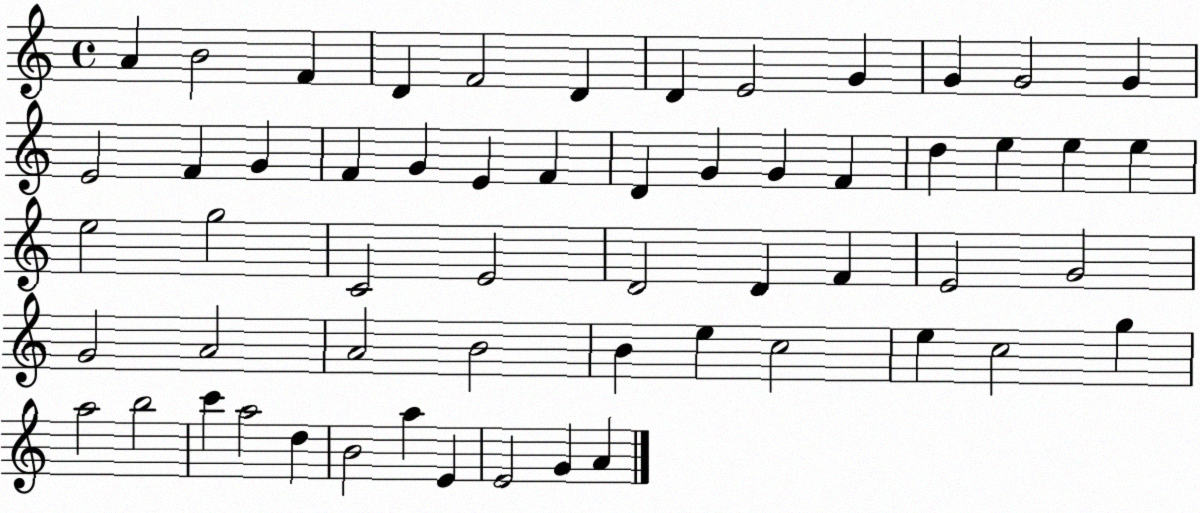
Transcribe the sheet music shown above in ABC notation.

X:1
T:
M:C
L:1/8
K:C
A2 B4 F2 | D2 F4 D2 | D2 E4 G2 | G2 G4 G2 |
E4 F2 G2 | F2 G2 E2 F2 | D2 G2 G2 F2 | d2 e2 e2 e2 |
e4 g4 | C4 E4 | D4 D2 F2 | E4 G4 |
G4 A4 | A4 B4 | B2 e2 c4 | e2 c4 g2 |
a4 b4 | c'2 a4 d2 | B4 a2 E2 | E4 G2 A2 |]